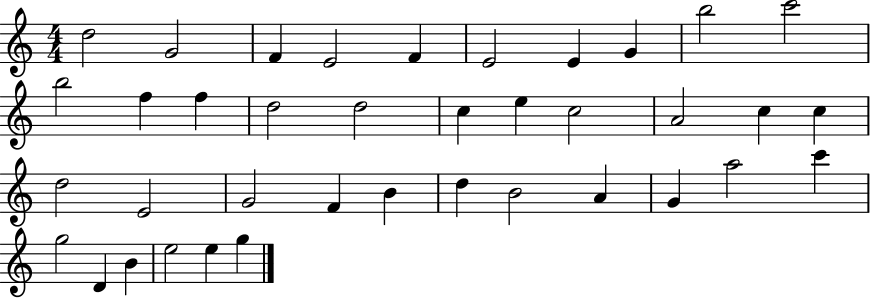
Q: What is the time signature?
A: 4/4